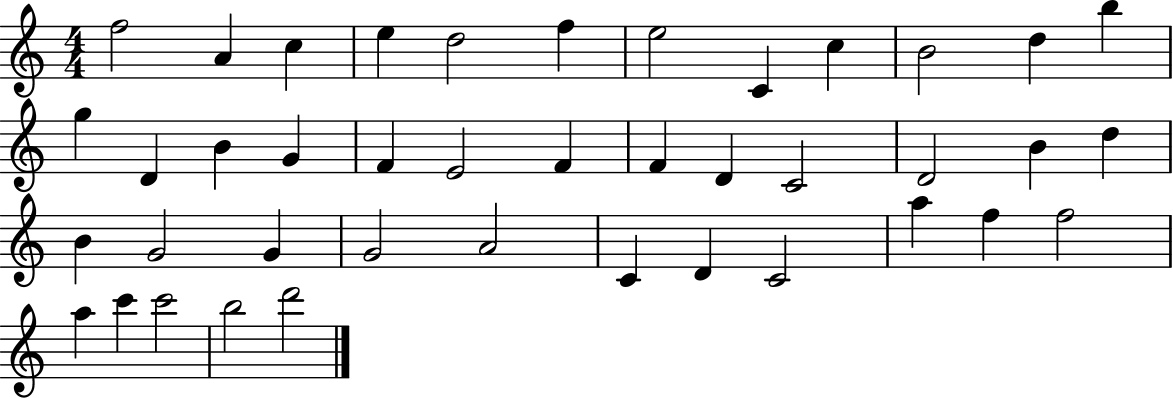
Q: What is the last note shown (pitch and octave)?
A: D6